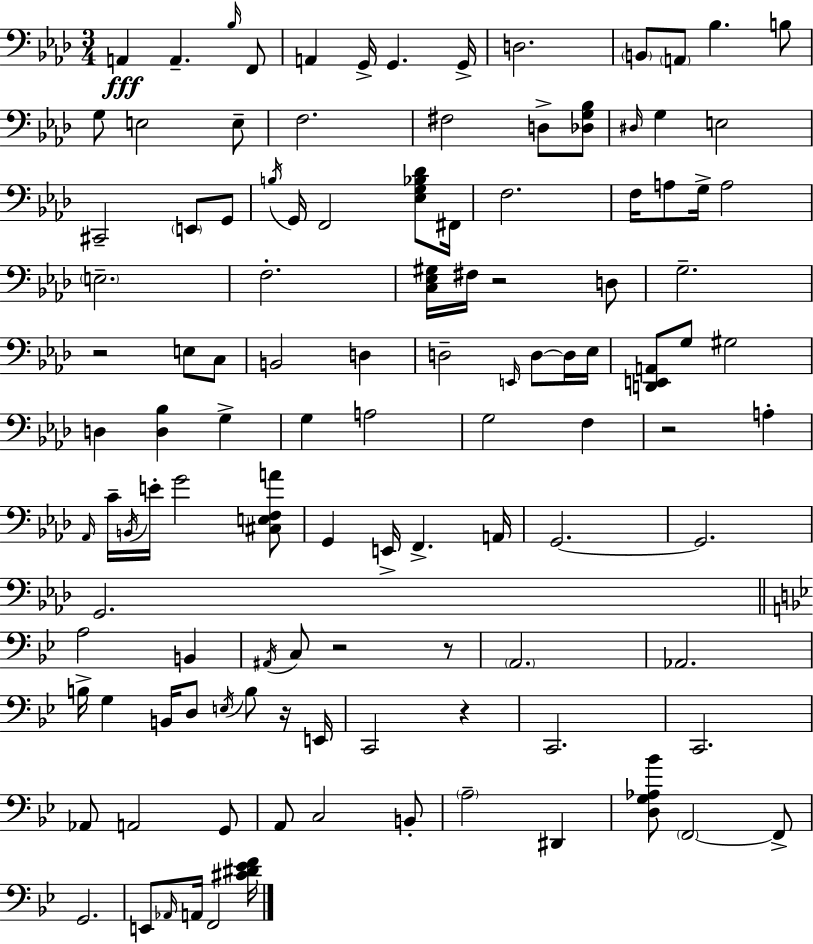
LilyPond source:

{
  \clef bass
  \numericTimeSignature
  \time 3/4
  \key aes \major
  a,4\fff a,4.-- \grace { bes16 } f,8 | a,4 g,16-> g,4. g,16-> | d2. | \parenthesize b,8 \parenthesize a,8 bes4. b8 | \break g8 e2 e8-- | f2. | fis2 d8-> <des g bes>8 | \grace { dis16 } g4 e2 | \break cis,2-- \parenthesize e,8 g,8 | \acciaccatura { b16 } g,16 f,2 <ees g bes des'>8 fis,16 | f2. | f16 a8 g16-> a2 | \break \parenthesize e2.-- | f2.-. | <c ees gis>16 fis16 r2 d8 | g2.-- | \break r2 e8 c8 | b,2 d4 | d2-- \grace { e,16 } d8~ d16 ees16 | <d, e, a,>8 g8 gis2 | \break d4 <d bes>4 g4-> | g4 a2 | g2 f4 | r2 a4-. | \break \grace { aes,16 } c'16-- \acciaccatura { b,16 } e'16-. g'2 <cis e f a'>8 | g,4 e,16-> f,4.-> a,16 | g,2.~ | g,2. | \break g,2. | \bar "||" \break \key g \minor a2 b,4 | \acciaccatura { ais,16 } c8 r2 r8 | \parenthesize a,2. | aes,2. | \break b16-> g4 b,16 d8 \acciaccatura { e16 } b8 r16 e,16 | c,2 r4 | c,2. | c,2. | \break aes,8 a,2 g,8 | a,8 c2 b,8-. | \parenthesize a2-- dis,4 | <d g aes bes'>8 \parenthesize f,2~ f,8-> | \break g,2. | e,8 \grace { aes,16 } a,16 f,2 <cis' dis' ees' f'>16 | \bar "|."
}